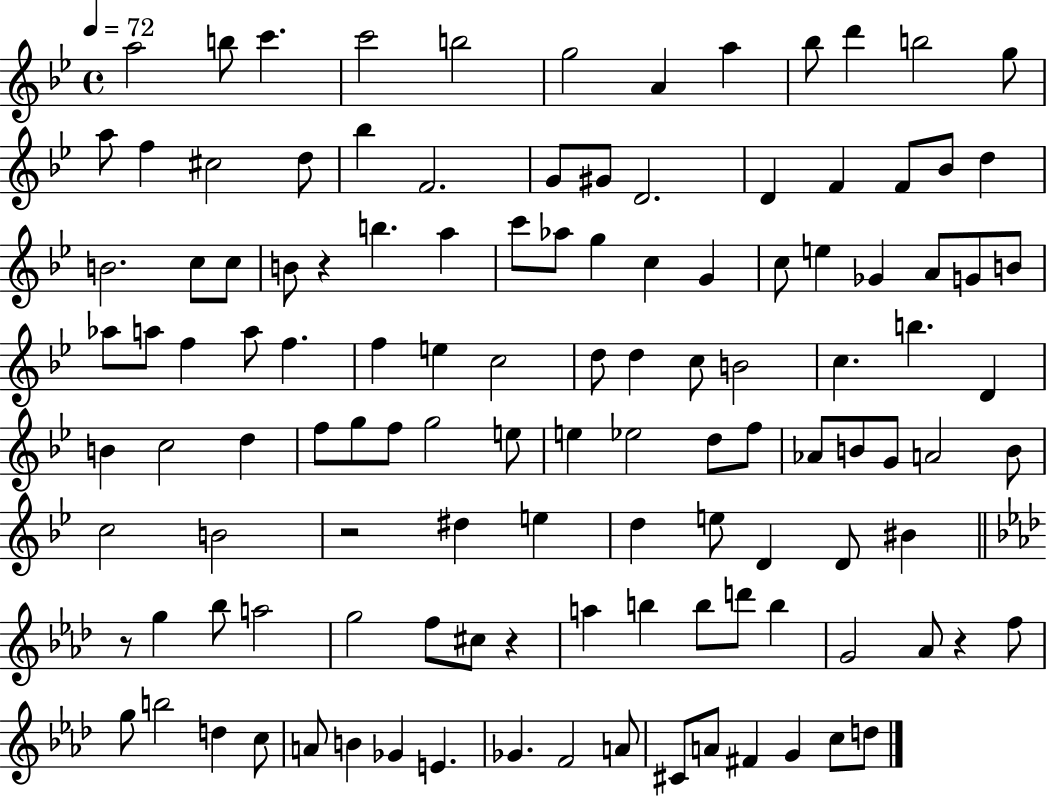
{
  \clef treble
  \time 4/4
  \defaultTimeSignature
  \key bes \major
  \tempo 4 = 72
  a''2 b''8 c'''4. | c'''2 b''2 | g''2 a'4 a''4 | bes''8 d'''4 b''2 g''8 | \break a''8 f''4 cis''2 d''8 | bes''4 f'2. | g'8 gis'8 d'2. | d'4 f'4 f'8 bes'8 d''4 | \break b'2. c''8 c''8 | b'8 r4 b''4. a''4 | c'''8 aes''8 g''4 c''4 g'4 | c''8 e''4 ges'4 a'8 g'8 b'8 | \break aes''8 a''8 f''4 a''8 f''4. | f''4 e''4 c''2 | d''8 d''4 c''8 b'2 | c''4. b''4. d'4 | \break b'4 c''2 d''4 | f''8 g''8 f''8 g''2 e''8 | e''4 ees''2 d''8 f''8 | aes'8 b'8 g'8 a'2 b'8 | \break c''2 b'2 | r2 dis''4 e''4 | d''4 e''8 d'4 d'8 bis'4 | \bar "||" \break \key f \minor r8 g''4 bes''8 a''2 | g''2 f''8 cis''8 r4 | a''4 b''4 b''8 d'''8 b''4 | g'2 aes'8 r4 f''8 | \break g''8 b''2 d''4 c''8 | a'8 b'4 ges'4 e'4. | ges'4. f'2 a'8 | cis'8 a'8 fis'4 g'4 c''8 d''8 | \break \bar "|."
}